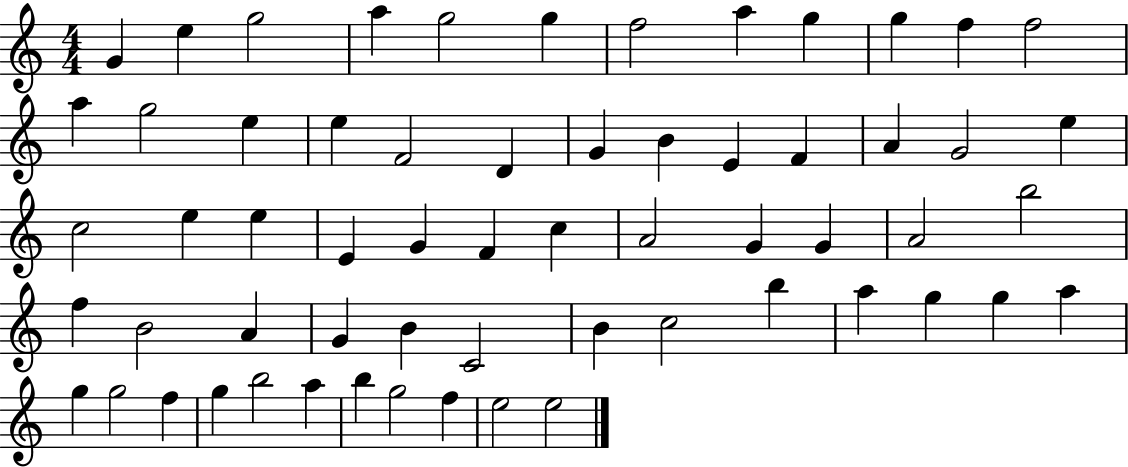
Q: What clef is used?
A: treble